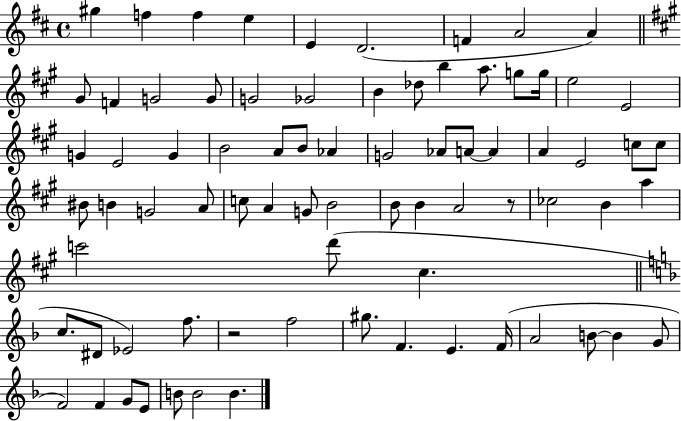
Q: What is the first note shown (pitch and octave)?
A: G#5